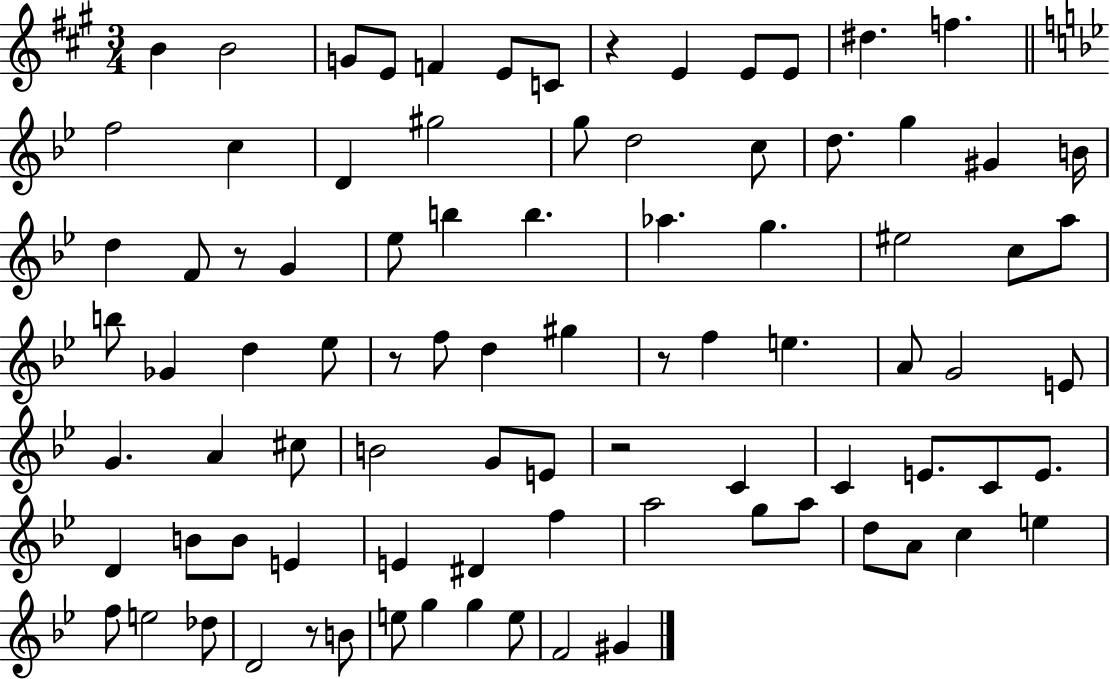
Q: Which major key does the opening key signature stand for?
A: A major